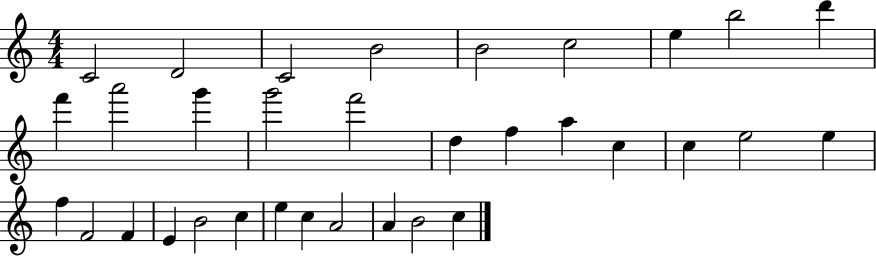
C4/h D4/h C4/h B4/h B4/h C5/h E5/q B5/h D6/q F6/q A6/h G6/q G6/h F6/h D5/q F5/q A5/q C5/q C5/q E5/h E5/q F5/q F4/h F4/q E4/q B4/h C5/q E5/q C5/q A4/h A4/q B4/h C5/q